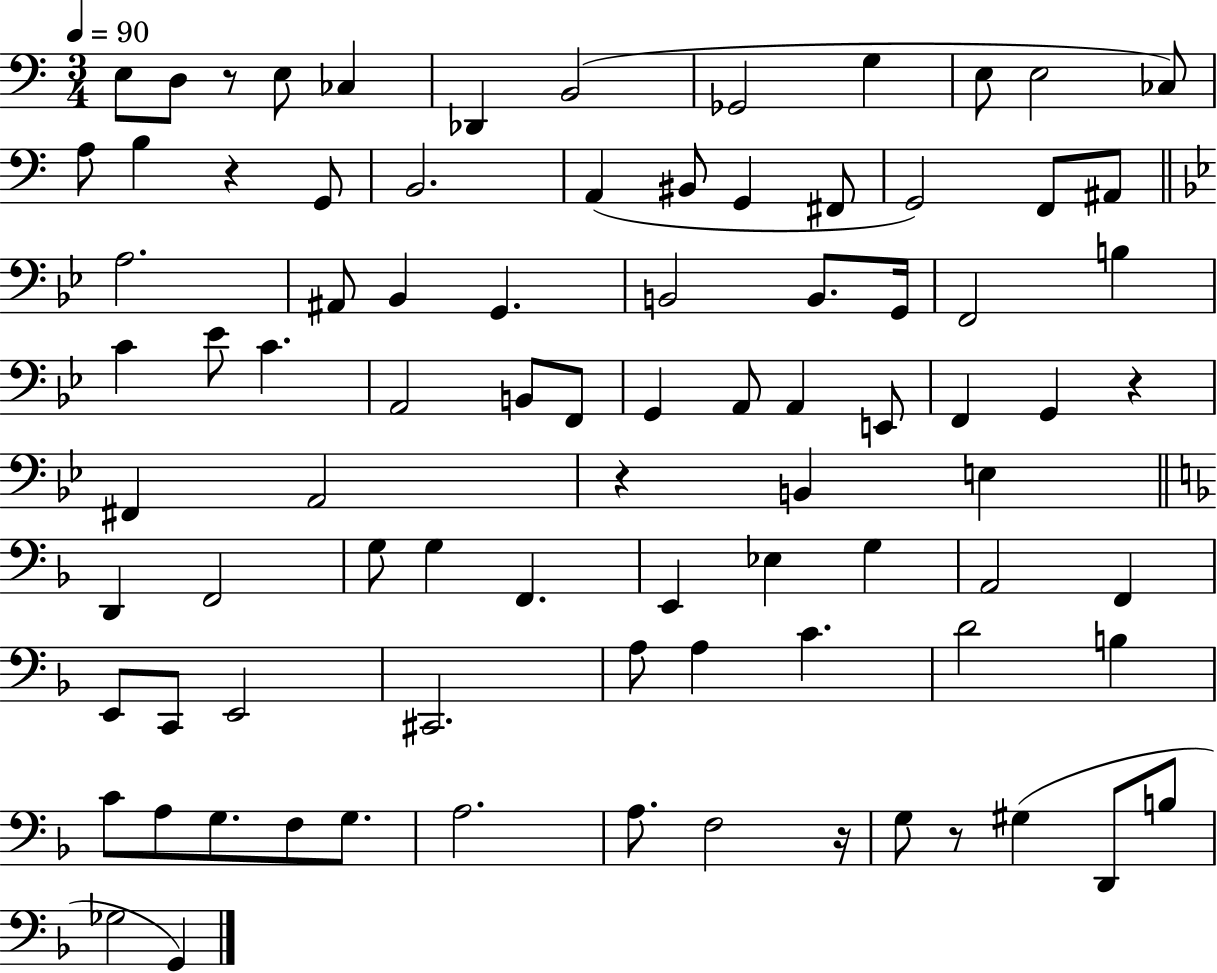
E3/e D3/e R/e E3/e Cb3/q Db2/q B2/h Gb2/h G3/q E3/e E3/h Cb3/e A3/e B3/q R/q G2/e B2/h. A2/q B#2/e G2/q F#2/e G2/h F2/e A#2/e A3/h. A#2/e Bb2/q G2/q. B2/h B2/e. G2/s F2/h B3/q C4/q Eb4/e C4/q. A2/h B2/e F2/e G2/q A2/e A2/q E2/e F2/q G2/q R/q F#2/q A2/h R/q B2/q E3/q D2/q F2/h G3/e G3/q F2/q. E2/q Eb3/q G3/q A2/h F2/q E2/e C2/e E2/h C#2/h. A3/e A3/q C4/q. D4/h B3/q C4/e A3/e G3/e. F3/e G3/e. A3/h. A3/e. F3/h R/s G3/e R/e G#3/q D2/e B3/e Gb3/h G2/q